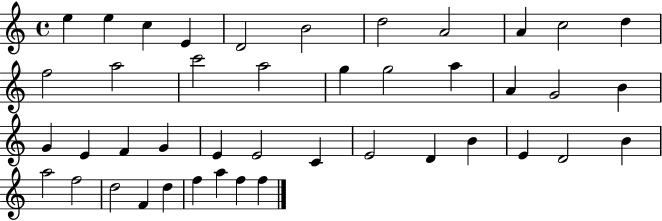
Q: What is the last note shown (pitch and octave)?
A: F5